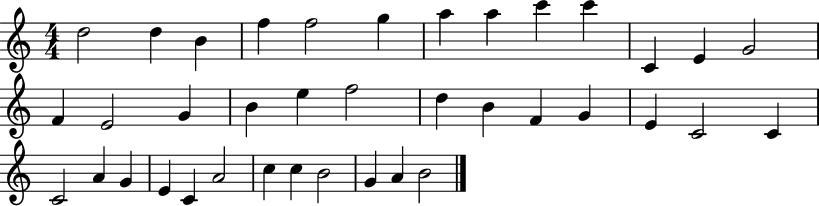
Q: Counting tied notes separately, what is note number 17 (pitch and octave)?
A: B4